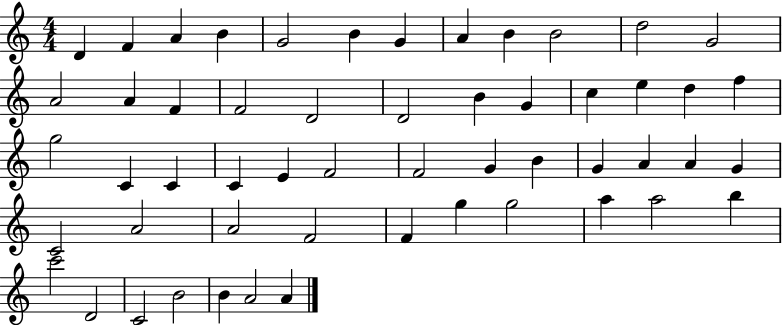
D4/q F4/q A4/q B4/q G4/h B4/q G4/q A4/q B4/q B4/h D5/h G4/h A4/h A4/q F4/q F4/h D4/h D4/h B4/q G4/q C5/q E5/q D5/q F5/q G5/h C4/q C4/q C4/q E4/q F4/h F4/h G4/q B4/q G4/q A4/q A4/q G4/q C4/h A4/h A4/h F4/h F4/q G5/q G5/h A5/q A5/h B5/q C6/h D4/h C4/h B4/h B4/q A4/h A4/q